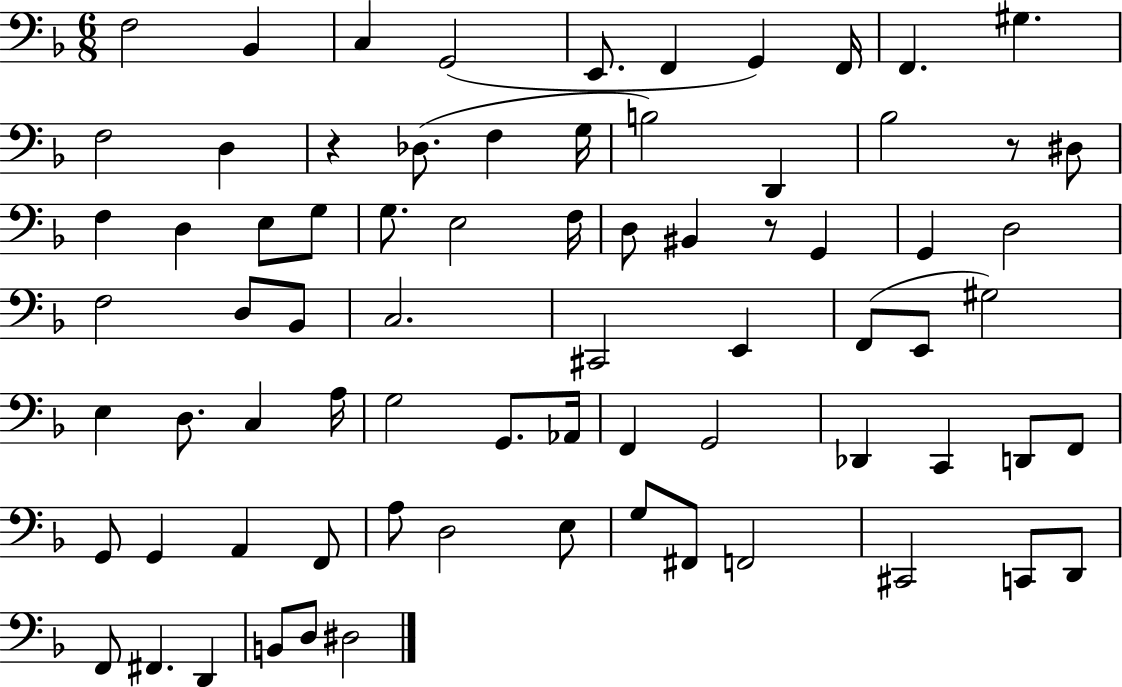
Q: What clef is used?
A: bass